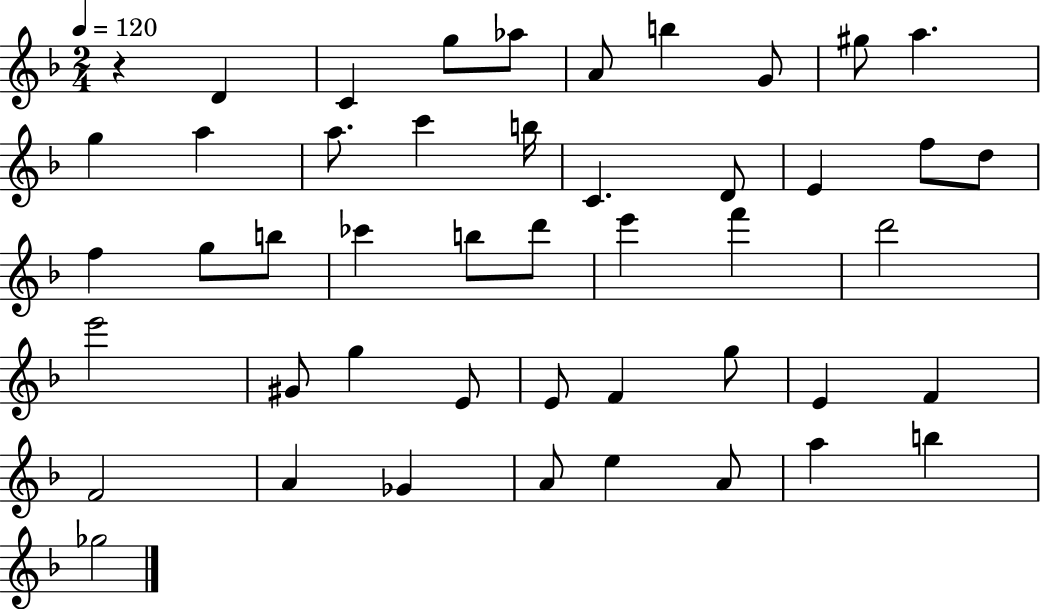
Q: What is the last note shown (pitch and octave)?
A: Gb5